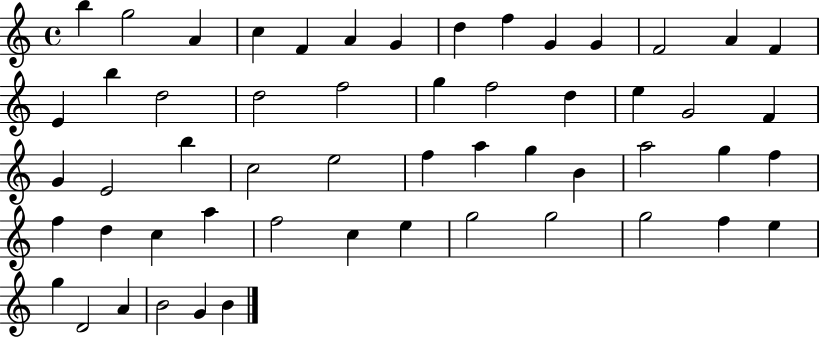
{
  \clef treble
  \time 4/4
  \defaultTimeSignature
  \key c \major
  b''4 g''2 a'4 | c''4 f'4 a'4 g'4 | d''4 f''4 g'4 g'4 | f'2 a'4 f'4 | \break e'4 b''4 d''2 | d''2 f''2 | g''4 f''2 d''4 | e''4 g'2 f'4 | \break g'4 e'2 b''4 | c''2 e''2 | f''4 a''4 g''4 b'4 | a''2 g''4 f''4 | \break f''4 d''4 c''4 a''4 | f''2 c''4 e''4 | g''2 g''2 | g''2 f''4 e''4 | \break g''4 d'2 a'4 | b'2 g'4 b'4 | \bar "|."
}